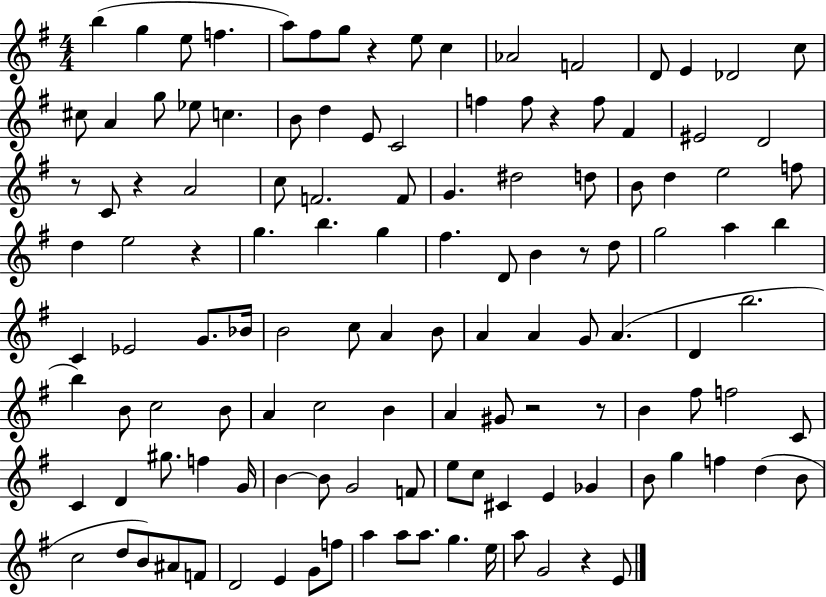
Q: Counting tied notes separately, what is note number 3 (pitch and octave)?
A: E5